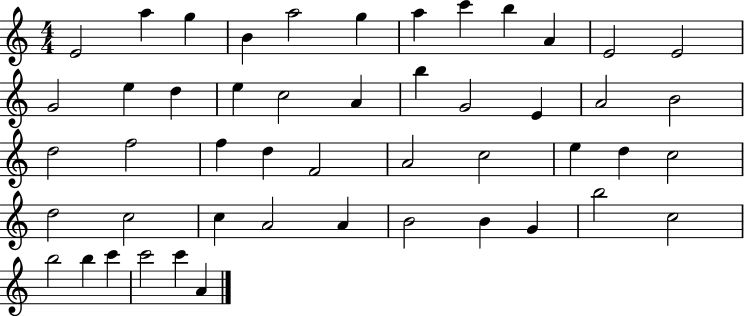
{
  \clef treble
  \numericTimeSignature
  \time 4/4
  \key c \major
  e'2 a''4 g''4 | b'4 a''2 g''4 | a''4 c'''4 b''4 a'4 | e'2 e'2 | \break g'2 e''4 d''4 | e''4 c''2 a'4 | b''4 g'2 e'4 | a'2 b'2 | \break d''2 f''2 | f''4 d''4 f'2 | a'2 c''2 | e''4 d''4 c''2 | \break d''2 c''2 | c''4 a'2 a'4 | b'2 b'4 g'4 | b''2 c''2 | \break b''2 b''4 c'''4 | c'''2 c'''4 a'4 | \bar "|."
}